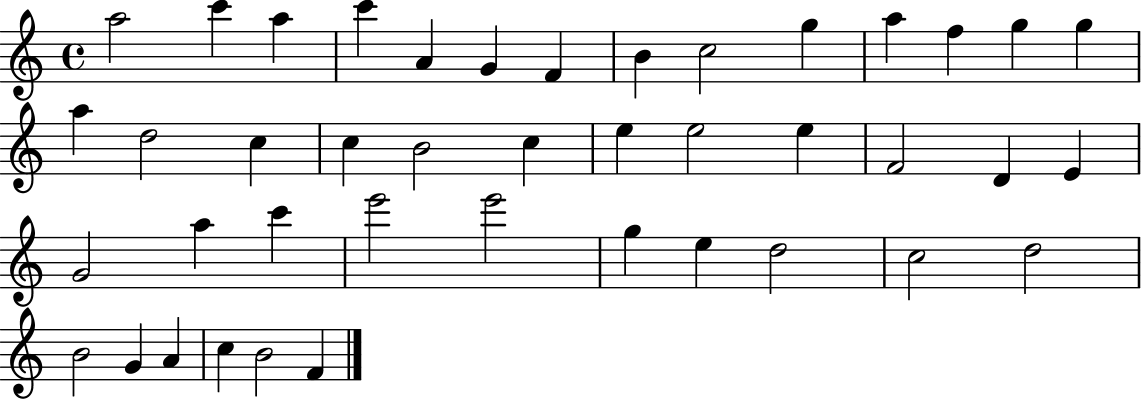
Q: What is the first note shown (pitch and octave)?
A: A5